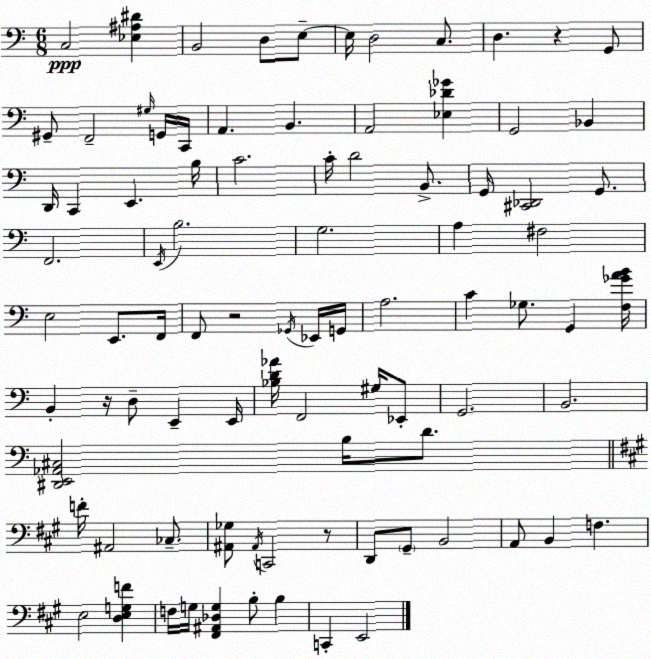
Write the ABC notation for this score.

X:1
T:
M:6/8
L:1/8
K:Am clef=bass
!ppp!C,4 [_E,^A,^D]2 | B,,4 D, !tenuto!E,- | E,/2 D,4 C,3/2 | D,3 z2 G,, |
!tenuto!^G,, !tenuto!F,,4 {^G,/2} =G,,/2 C,,/2 | A,,3 B,,3 | A,,4 [_E,_D_G]2 | G,,4 _B,,2 |
D,,/2 C,,2 E,,3 B,/2 | C6 | .C/2 D4 !accent!B,,3/2 | G,,/2 [^C,,_D,,]4 G,,3/2 |
F,,6 | {/E,,/2} B,6 | G,6 | A,2 ^F,4 |
E,4 E,,3/2 F,,/2 | F,, z4 {/_G,,/2} _E,,/2 =G,,/2 | A,6 | C2 _G,3/2 =G,,2 [F,_GAB]/2 |
.B,,2 z/2 !tenuto!D, !tenuto!E,,2 E,,/2 | [_B,D_A]/2 F,,4 ^G,/2 ._E,, | G,,6 | B,,6 |
[^D,,E,,_A,,^C,]4 B,/2 =D3/2 ||
K:A clef=bass
.=F/2 ^A,,4 !tenuto!_C,3/2 | [^A,,_G,] {/^A,,/2} =C,,4 z | D,, !tenuto!G,, B,,4 | A,, B,,2 =F,3 |
E,4 [D,E,=G,=F]2 | =F,/2 =G,/2 [^F,,^A,,_D,=G,]2 .B, B,2 | .=C,,2 E,,4 |]